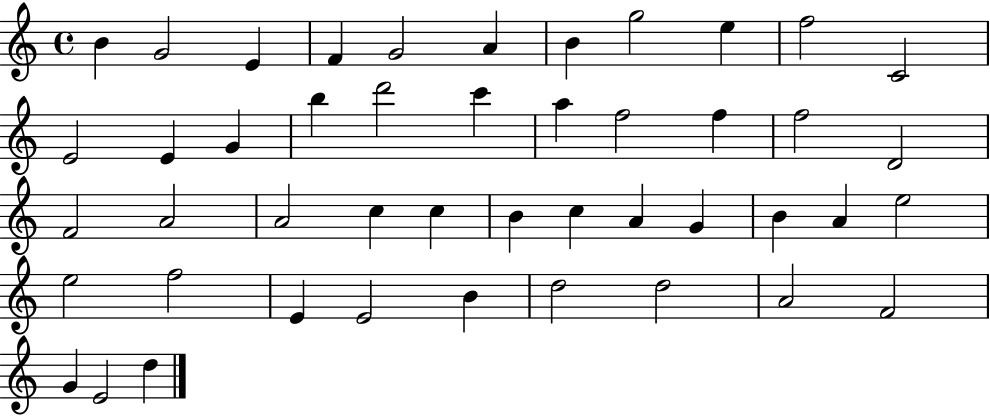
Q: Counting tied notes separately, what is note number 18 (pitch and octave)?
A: A5